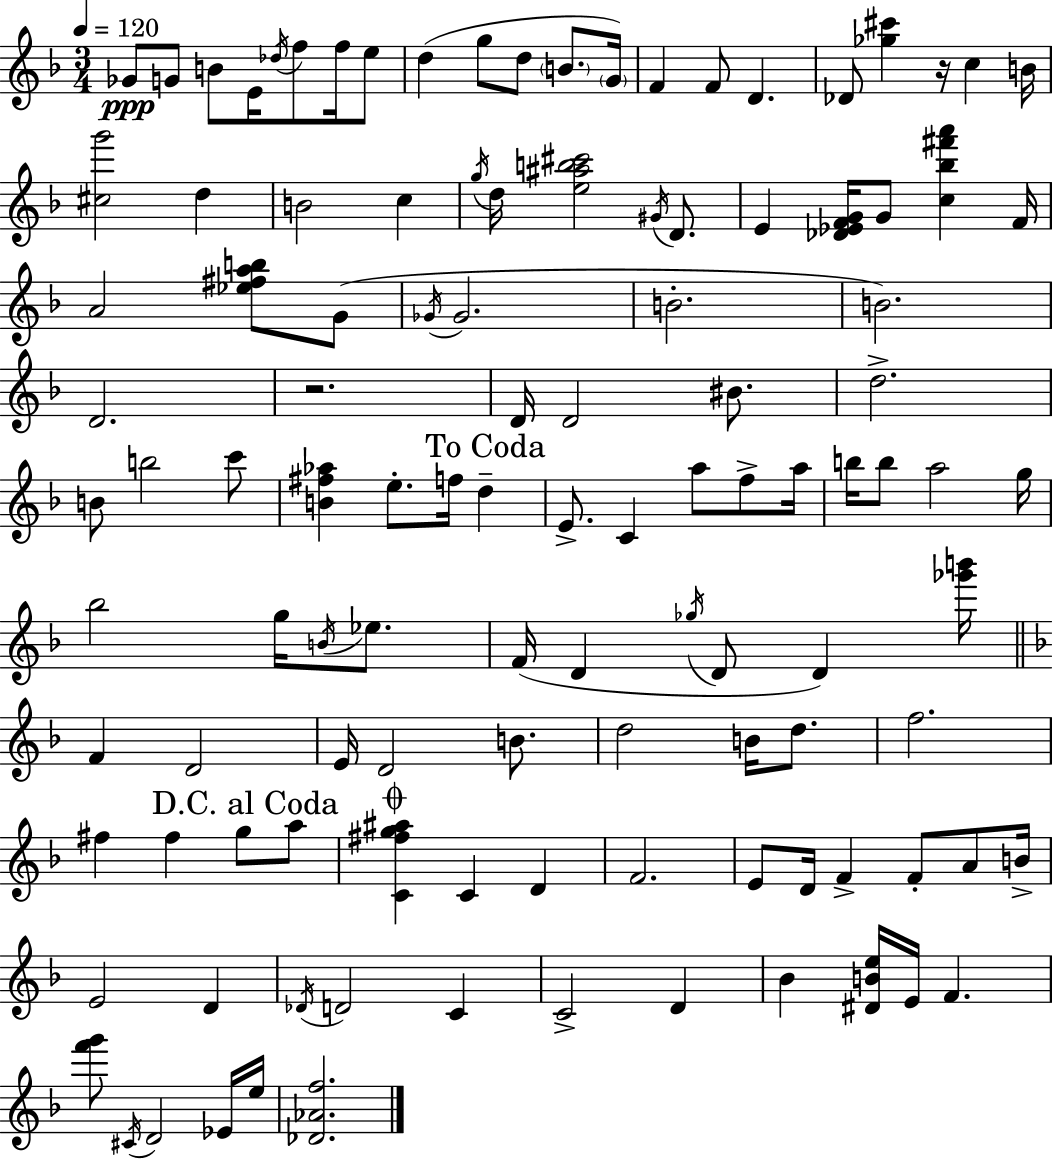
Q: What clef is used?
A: treble